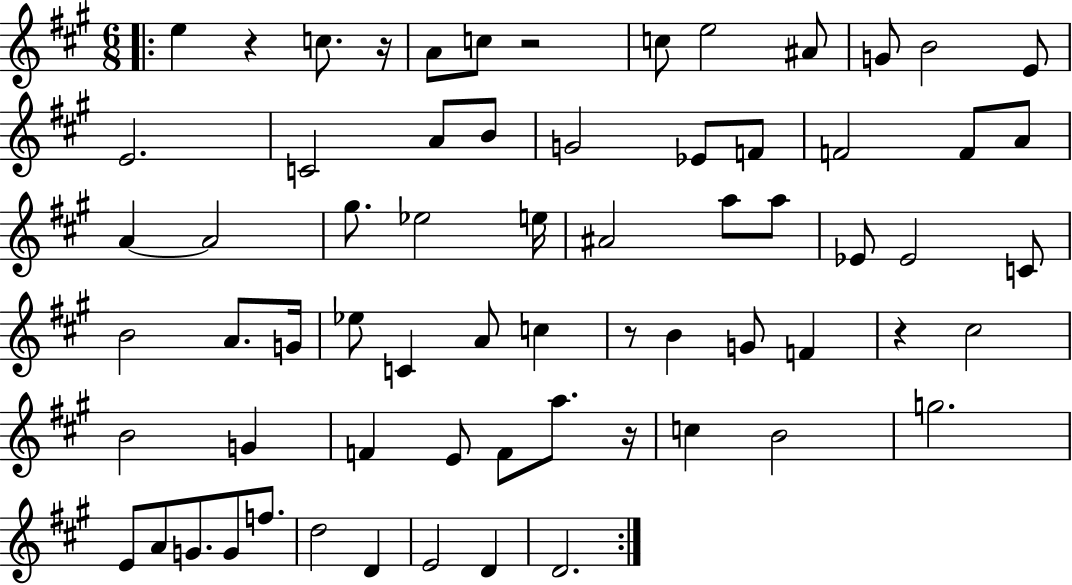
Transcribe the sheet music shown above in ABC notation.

X:1
T:
M:6/8
L:1/8
K:A
|: e2 z2 =c3/2 z/2 | A =c z4 | =c e4 ^A | =G B4 E |
E6 | =C4 A B | =G4 _E =F | =F4 =F A |
A2- A4 | g3/2 _e4 =e/2 | ^A4 =a =a | _E _E4 =C |
B4 A3/2 =G/2 | _e =C2 A =c2 | z B2 =G =F2 | z2 c4 |
B4 =G2 | =F2 E =F a3/2 z/2 | =c2 B4 | =g6 |
E A =G3/2 =G =f3/2 | d4 D2 | E4 D2 | D6 :|